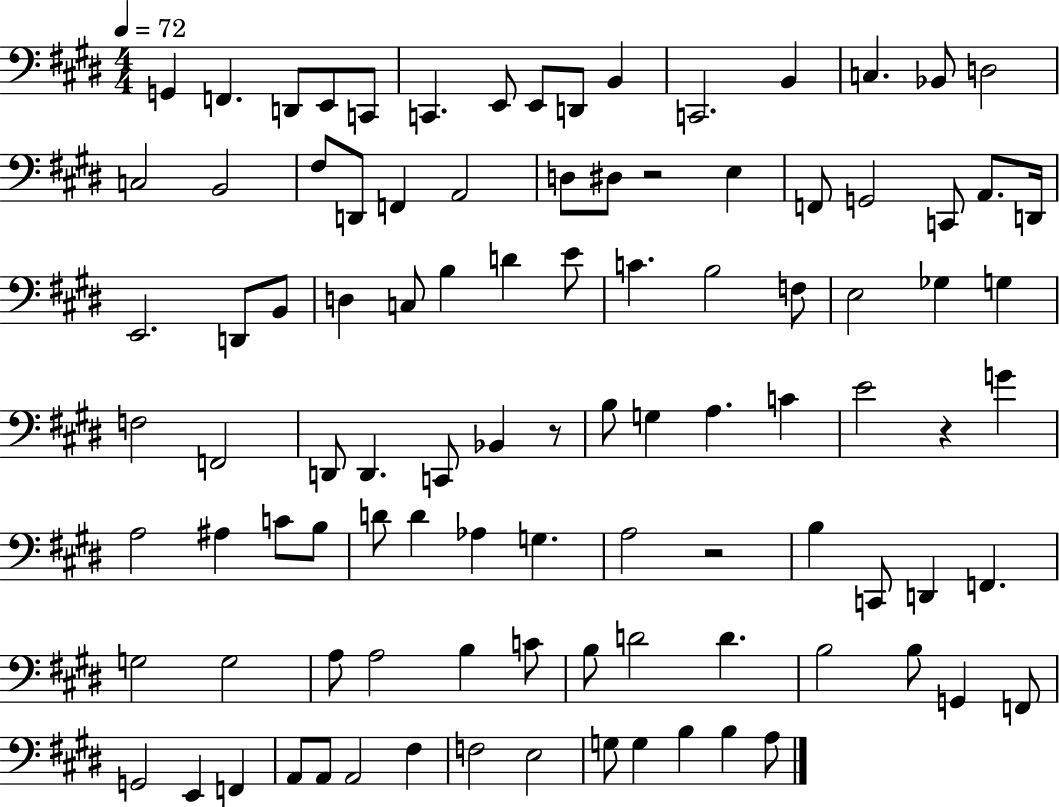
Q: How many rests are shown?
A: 4